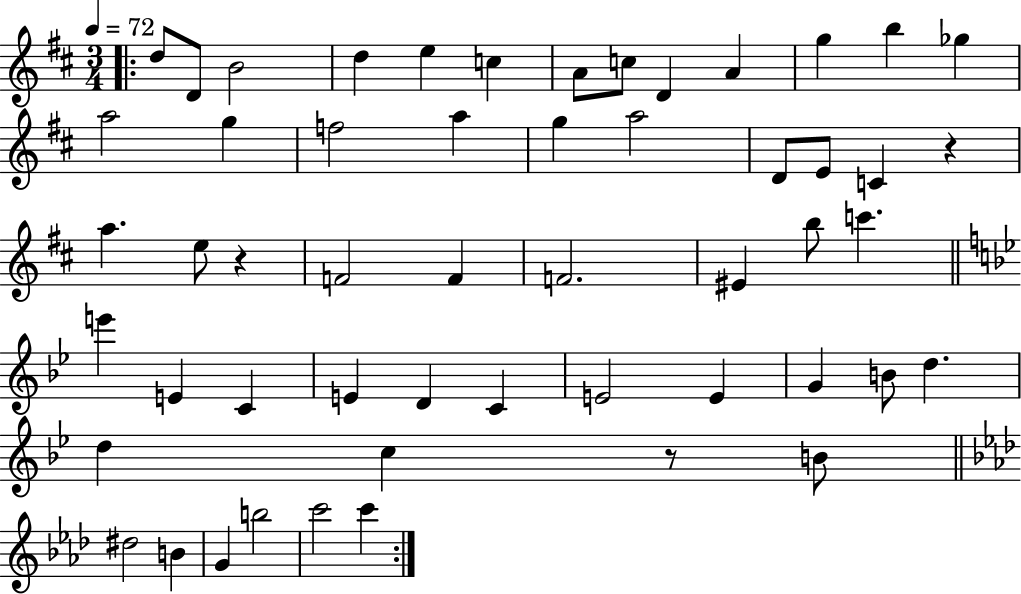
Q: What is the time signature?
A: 3/4